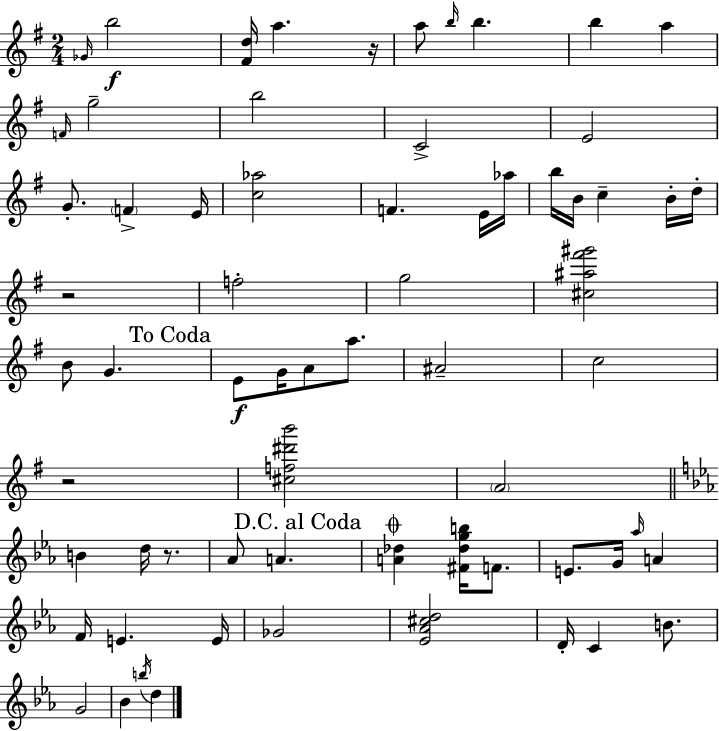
X:1
T:
M:2/4
L:1/8
K:G
{_G/2} !f!b4 | [Fd]/2 a3 z/2 | a {b/2} b3 | b2 a2 |
{=F/2} !tenuto!g4 | b4 | !accent!C4 | E4 |
.G3/2 !accent!=F2 E/2 | [c_a]4 | =F3 E/2 _a/2 | b/2 B/2 !tenuto!c2 .B/2 .d/2 |
z4 | .=f4 | g4 | [^c^af'^g']4 |
B G3 "^To Coda"| !f!E G/2 A a3/2 | !tenuto!^A4 | c4 |
z4 | [^c=f^d'b']4 | A4 ||
K:Cm
=B2 d/2 z3/2 | A =A3 "^D.C. al Coda"| !coda![=A_d]2 [^F_dg=b]/2 =F3/2 | =E3/2 G/2 {a/2} =A2 |
F/2 =E3 =E/2 | _G4 | [EA^cd]4 | .D/2 C2 =B3/2 |
G4 | B2 {/=b/2} d2 |]